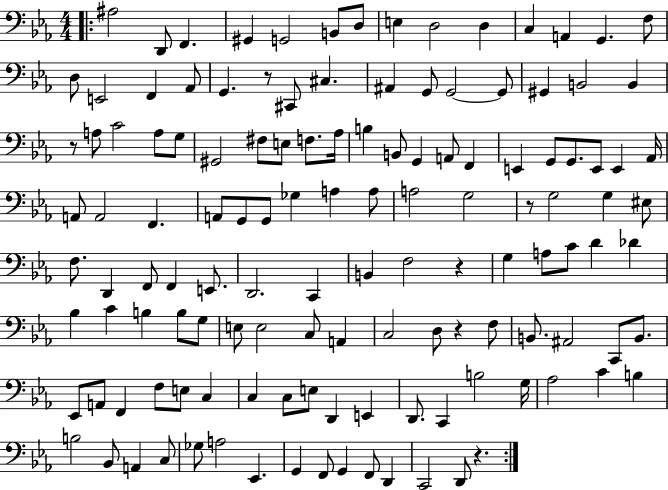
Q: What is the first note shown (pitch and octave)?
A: A#3